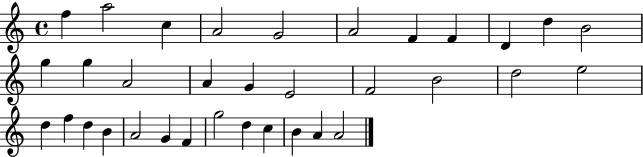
F5/q A5/h C5/q A4/h G4/h A4/h F4/q F4/q D4/q D5/q B4/h G5/q G5/q A4/h A4/q G4/q E4/h F4/h B4/h D5/h E5/h D5/q F5/q D5/q B4/q A4/h G4/q F4/q G5/h D5/q C5/q B4/q A4/q A4/h